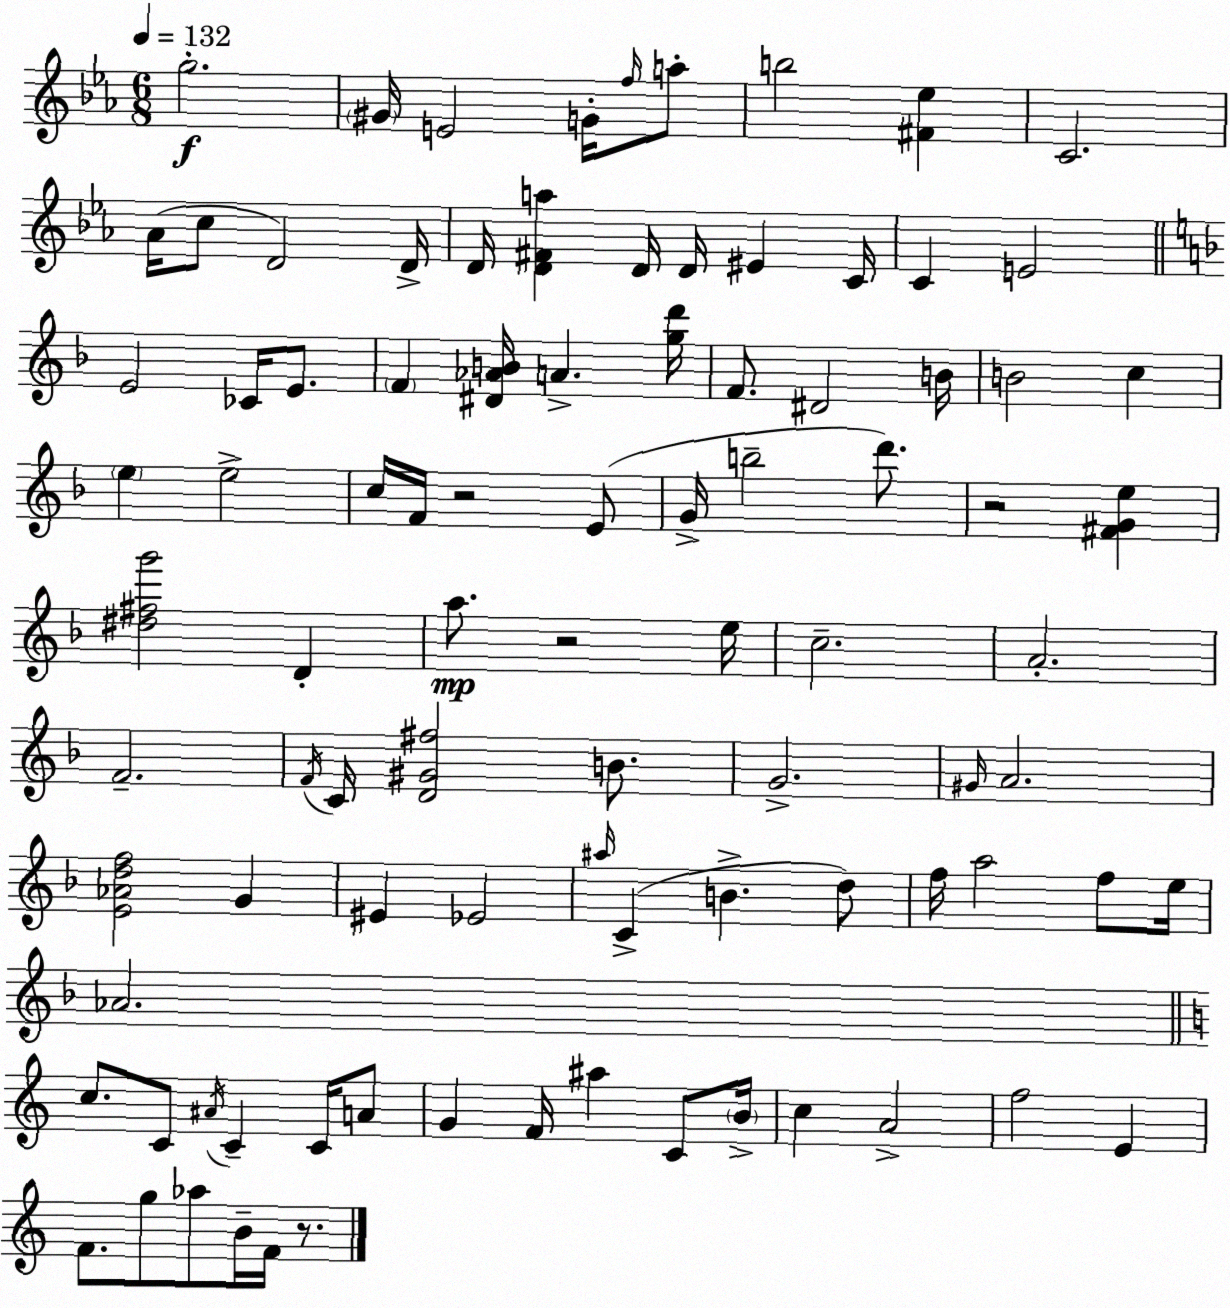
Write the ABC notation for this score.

X:1
T:
M:6/8
L:1/8
Q:1/4=132
K:Cm
!f!.g6 | ^G/2 =E4 .=G/2 {f/2} .=a | =b4 [^Fe]2 | C6 |
(A/2 c D4) !accent!D/2 | D/2 [D^F=a]2 D/2 D/2 ^E2 C/2 | C2 =E4 ||
K:F
E4 _C/2 E3/2 | F2 [^D_A=B]/2 !accent!=A3 [g=d']/2 | F3/2 ^D4 =B/2 | =B4 c2 |
e2 !accent!e4 | c/2 F/2 z4 (E | !accent!G/2 !tenuto!=b4 d'3/2) | z4 [^FGe]2 |
[^d^fg']4 .=D2 | !mp!a3/2 z4 e/2 | !tenuto!c6 | .A6 |
!tenuto!F6 | {/F/2} C/2 [D^G^f]4 =B3/2 | !accent!G6 | {^G/2} A6 |
[E_Adf]4 G2 | ^E2 _E4 | {^a/2} (!accent!C2 !accent!=B3 d) | f/2 a4 f e/2 |
_A6 ||
K:C
c3/2 C {/^A/2} !tenuto!C2 C/2 =A | G2 F/2 ^a2 C !accent!B/2 | c2 !accent!A4 | f4 E2 |
F3/2 g _a !tenuto!B/2 F/2 z3/2 |]